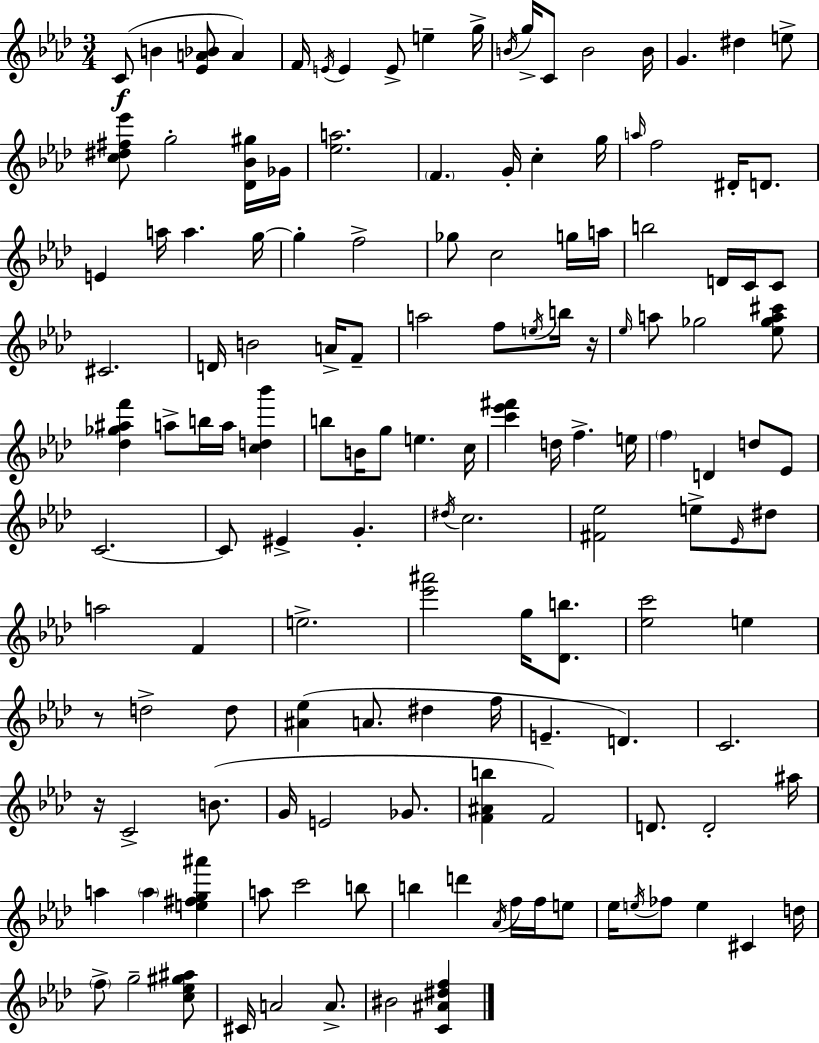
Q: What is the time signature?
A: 3/4